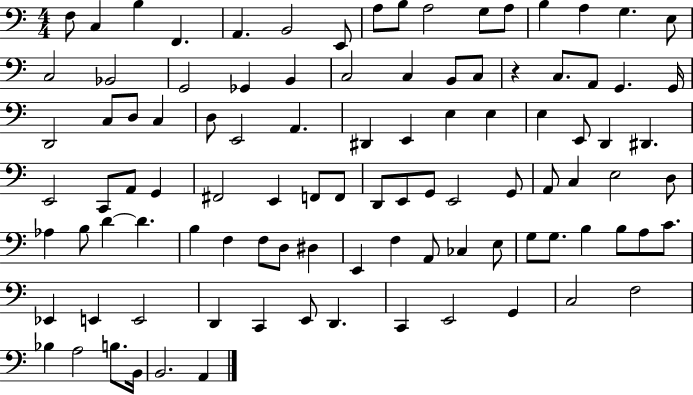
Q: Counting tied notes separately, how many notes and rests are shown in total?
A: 100